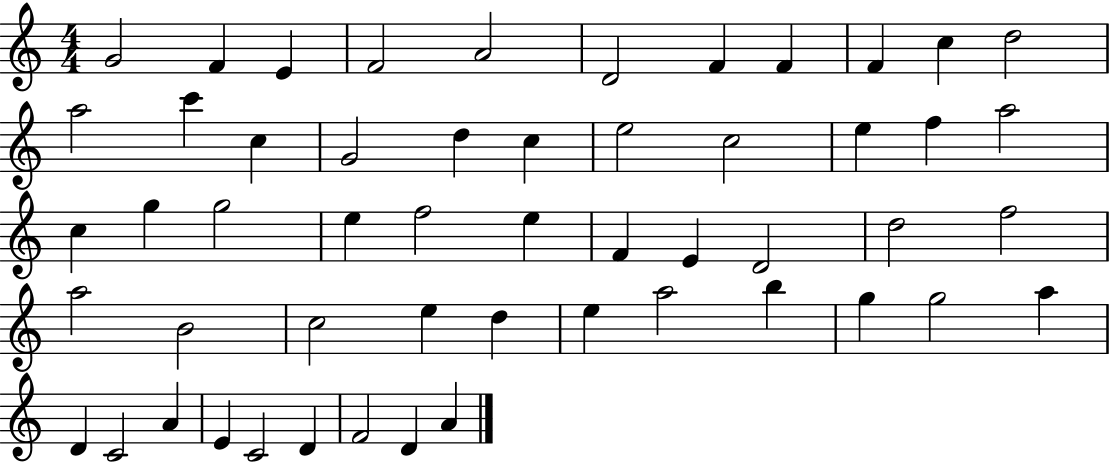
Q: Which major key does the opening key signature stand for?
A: C major